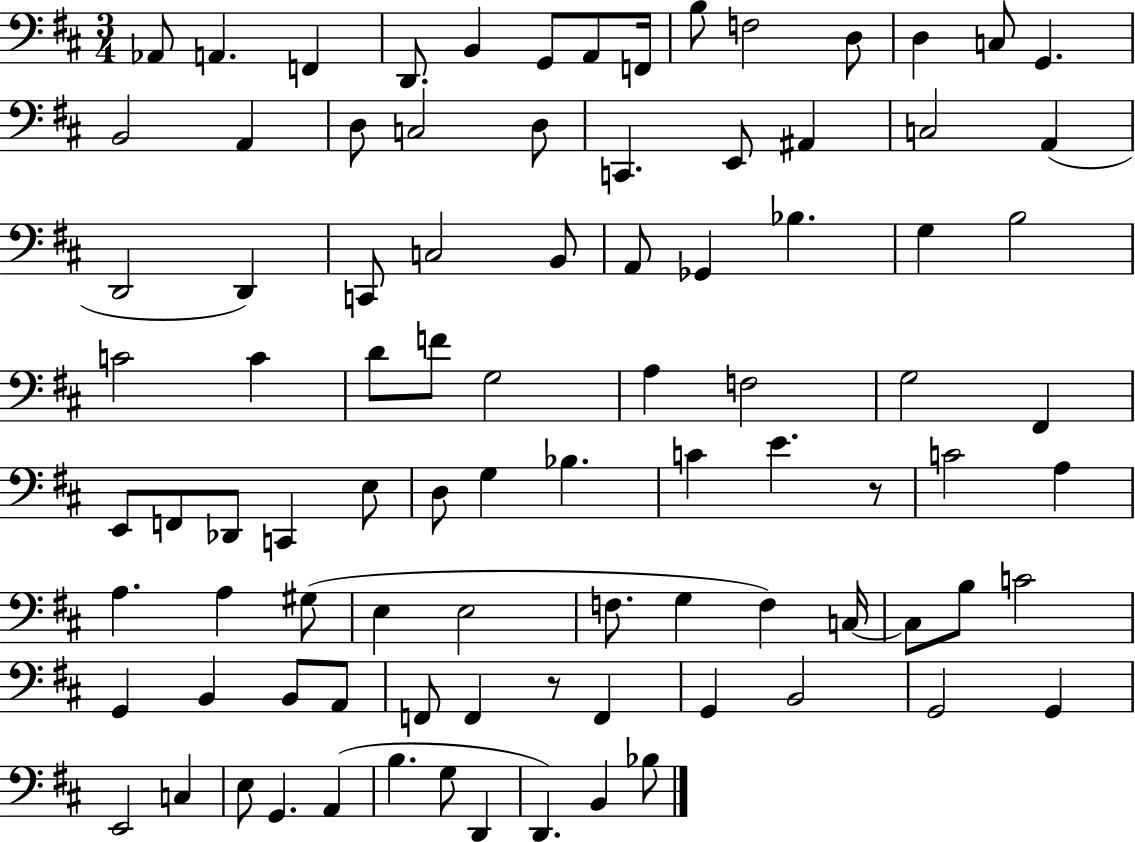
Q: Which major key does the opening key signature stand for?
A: D major